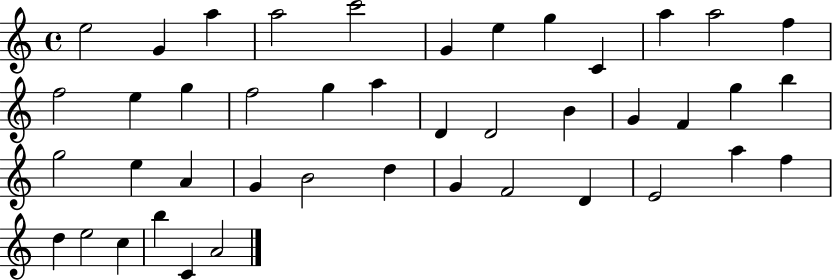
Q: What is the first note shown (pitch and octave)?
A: E5